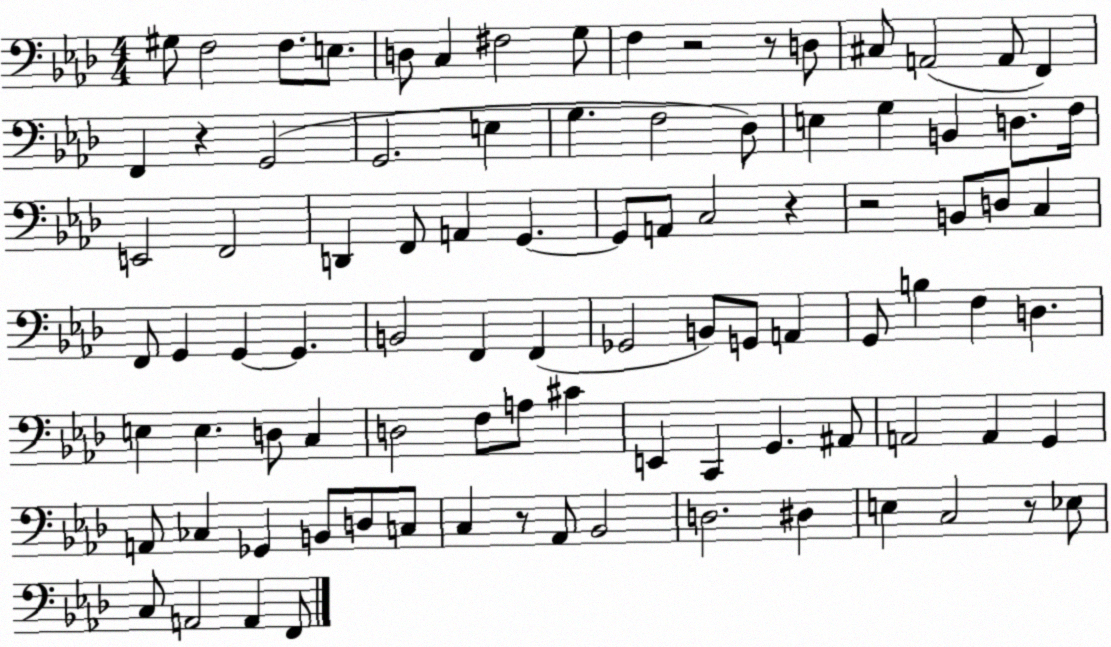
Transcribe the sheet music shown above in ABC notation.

X:1
T:
M:4/4
L:1/8
K:Ab clef=bass
^G, F,4 F,3/2 =E,3/2 | =D, C,2 ^F,4 G, | F,2 z4 z =D, | ^C, (=A,,4 =A,, F,,2) |
F,,2 z2 (G,,4 | G,,6 =E,2 | G,3 F,4 D,) | =E,2 G,2 =B,,2 =D,3/2 F,/2 |
=E,,4 F,,4 | =D,,2 F,, =A,,2 G,,3- | G,, =A,, C,4 z2 | z4 =B,, =D, C,2 |
F,, G,,2 G,,2- G,,3 | =B,,4 F,,2 (F,,2 | _G,,4 =B,,) =G,, =A,,2 | G,, =B,2 F,2 =D,3 |
=E,2 =E,3 =D, C,2 | =D,4 F, =A, ^C2 | =E,,2 C,,2 G,,3 ^A,, | =A,,4 =A,,2 G,,2 |
=A,, _C,2 _G,,2 =B,, =D, =C, | C,2 z A,, B,,4 | =D,6 ^D,2 | =E,2 C,4 z _E, |
C, =A,,4 =A,,2 F,, |]